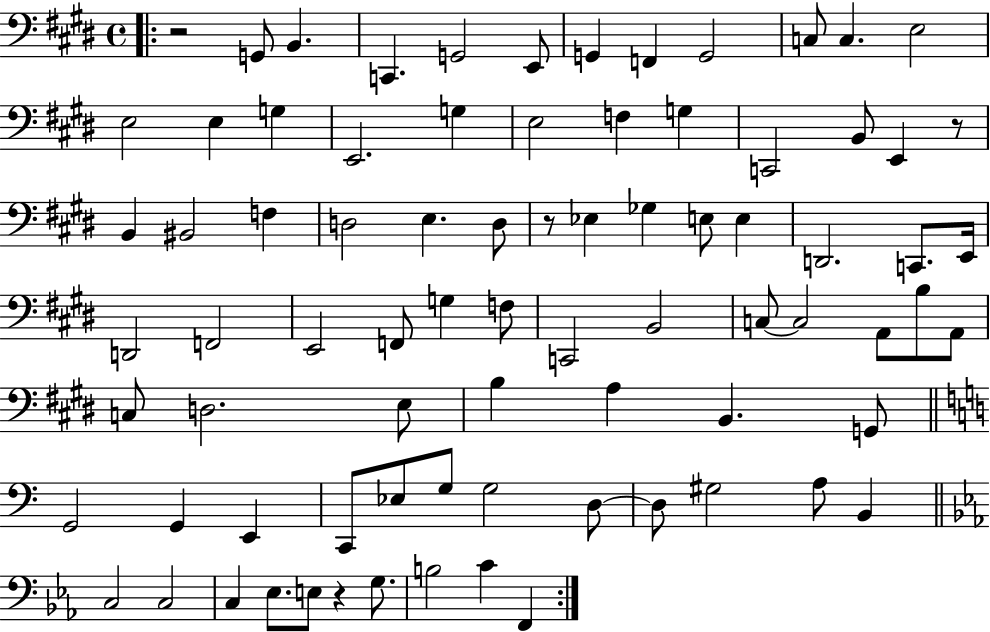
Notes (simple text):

R/h G2/e B2/q. C2/q. G2/h E2/e G2/q F2/q G2/h C3/e C3/q. E3/h E3/h E3/q G3/q E2/h. G3/q E3/h F3/q G3/q C2/h B2/e E2/q R/e B2/q B#2/h F3/q D3/h E3/q. D3/e R/e Eb3/q Gb3/q E3/e E3/q D2/h. C2/e. E2/s D2/h F2/h E2/h F2/e G3/q F3/e C2/h B2/h C3/e C3/h A2/e B3/e A2/e C3/e D3/h. E3/e B3/q A3/q B2/q. G2/e G2/h G2/q E2/q C2/e Eb3/e G3/e G3/h D3/e D3/e G#3/h A3/e B2/q C3/h C3/h C3/q Eb3/e. E3/e R/q G3/e. B3/h C4/q F2/q